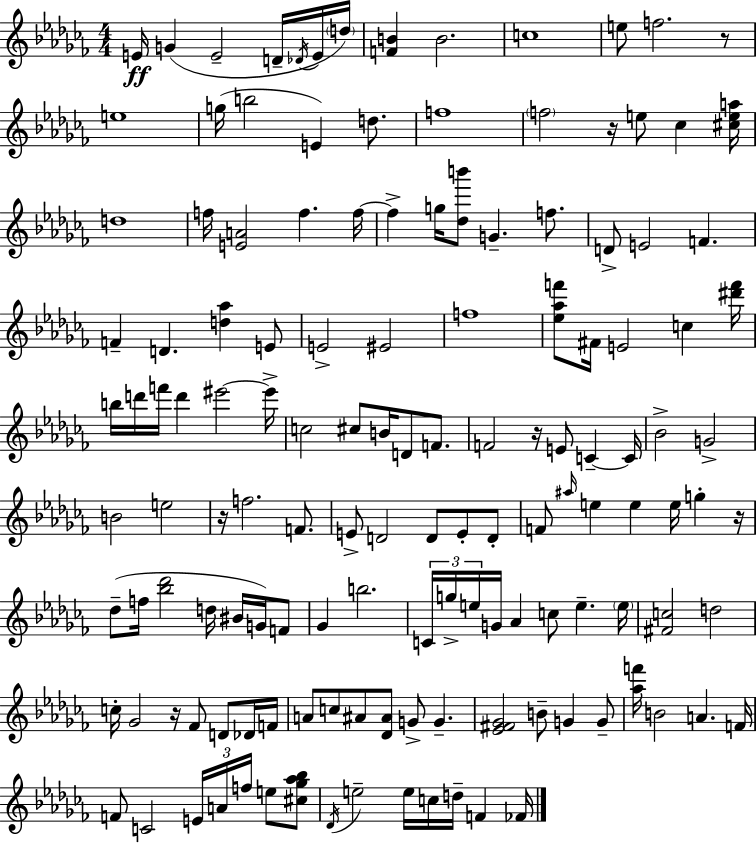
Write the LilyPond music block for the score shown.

{
  \clef treble
  \numericTimeSignature
  \time 4/4
  \key aes \minor
  e'16\ff g'4( e'2-- d'16-- \acciaccatura { des'16 } e'16 \parenthesize d''16) | <f' b'>4 b'2. | c''1 | e''8 f''2. r8 | \break e''1 | g''16( b''2 e'4) d''8. | f''1 | \parenthesize f''2 r16 e''8 ces''4 <cis'' e'' a''>16 | \break d''1 | f''16 <e' a'>2 f''4. f''16~ | f''4-> g''16 <des'' b'''>8 g'4.-- f''8. | d'8-> e'2 f'4. | \break f'4-- d'4. <d'' aes''>4 e'8 | e'2-> eis'2 | f''1 | <ees'' aes'' f'''>8 fis'16 e'2 c''4 <dis''' f'''>16 | \break b''16 d'''16 f'''16 d'''4 eis'''2~ eis'''16-> | c''2 cis''8 b'16 d'8 f'8. | f'2 r16 e'8 c'4--~ c'16 | bes'2-> g'2-> | \break b'2 e''2 | r16 f''2. f'8. | e'8-> d'2 d'8 e'8-. d'8-. | f'8 \grace { ais''16 } e''4 e''4 e''16 g''4-. r16 | \break des''8--( f''16 <bes'' des'''>2 d''16 bis'16 g'16) f'8 | ges'4 b''2. | \tuplet 3/2 { c'16 g''16-> e''16 } g'16 aes'4 c''8 e''4.-- \parenthesize e''16 | <fis' c''>2 d''2 | \break c''16-. ges'2 r16 fes'8 d'8 des'16 f'16 | a'8 c''8 ais'8 <des' ais'>8 g'8-> g'4.-- | <ees' fis' ges'>2 b'8-- g'4 g'8-- | <aes'' f'''>16 b'2 a'4. f'16 | \break f'8 c'2 \tuplet 3/2 { e'16 a'16 f''16 } e''8 <cis'' ges'' aes'' bes''>8 | \acciaccatura { des'16 } e''2-- e''16 c''16 d''16-- f'4 fes'16 | \bar "|."
}